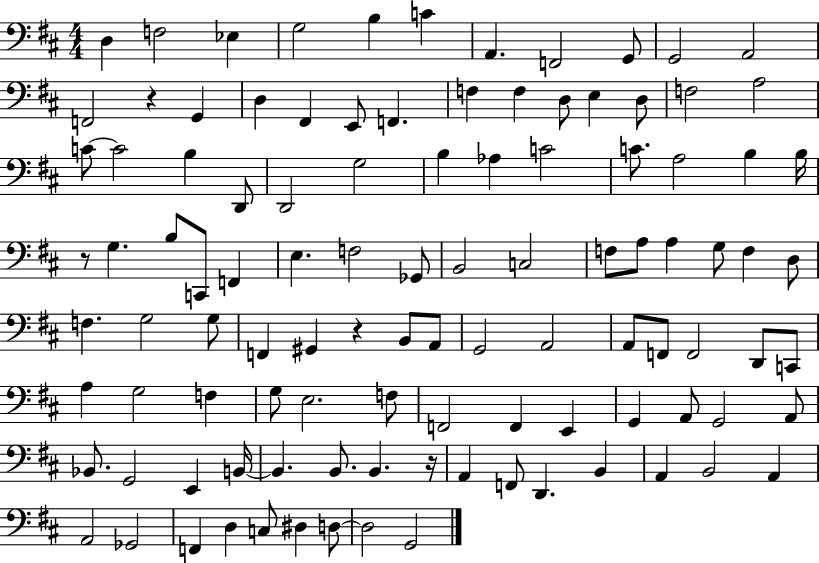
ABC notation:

X:1
T:
M:4/4
L:1/8
K:D clef=bass
D,2 =F,4 _E,2 | G,4 B,2 =C2 | A,,3 =F,,4 G,, | G,,4 A,,4 |
=F,,4 z2 G,,2 | D,2 F,,2 E,, =F,,3 | =F,2 =F,2 D, E,2 D, | =F,4 A,4 |
=C- =C4 B,2 D,, | D,,4 G,4 | B,2 _A,2 =C4 | =C3/2 A,4 B,2 B,/2 |
z G,3 B, =C,, =F,,2 | E,3 =F,4 _G,, | B,,4 =C,4 | =F, A, A,2 G, =F,2 D, |
=F,3 G,4 G, | =F,,2 ^G,,2 z2 B,, A,, | G,,4 A,,4 | A,, =F,, =F,,4 D,, =C,, |
A,2 G,4 =F,2 | G, E,6 =F, | =F,,4 =F,,2 E,,2 | G,,2 A,, G,,4 A,, |
_B,,3/2 G,,4 E,,2 =B,,/2- | B,,3 B,,3/2 B,,3 z/2 | A,,2 =F,, D,,3 B,,2 | A,,2 B,,4 A,,2 |
A,,4 _G,,4 | =F,,2 D,2 =C, ^D,2 =D,- | D,4 G,,4 |]